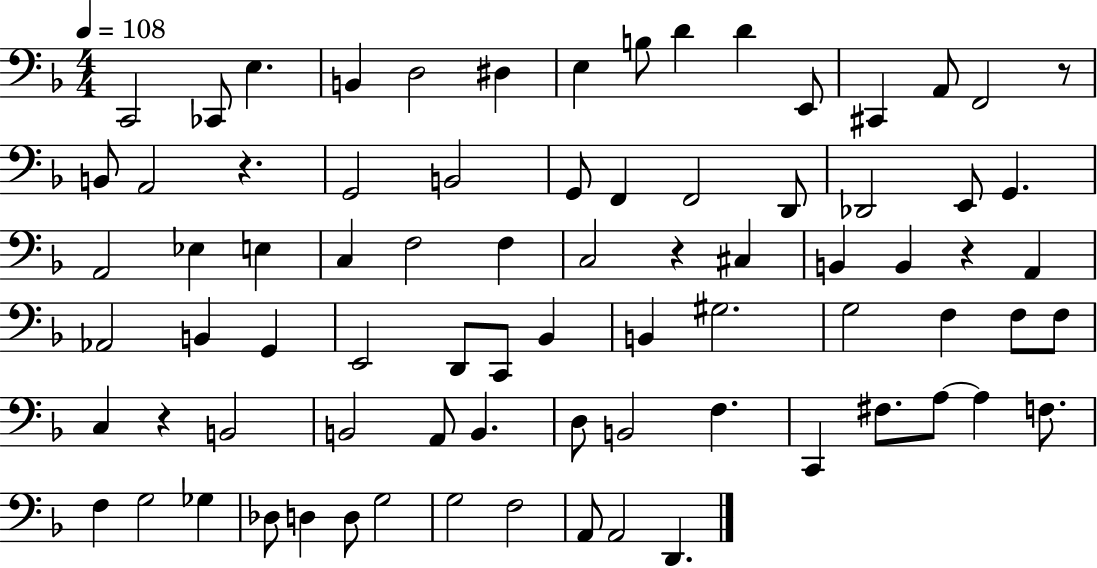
{
  \clef bass
  \numericTimeSignature
  \time 4/4
  \key f \major
  \tempo 4 = 108
  c,2 ces,8 e4. | b,4 d2 dis4 | e4 b8 d'4 d'4 e,8 | cis,4 a,8 f,2 r8 | \break b,8 a,2 r4. | g,2 b,2 | g,8 f,4 f,2 d,8 | des,2 e,8 g,4. | \break a,2 ees4 e4 | c4 f2 f4 | c2 r4 cis4 | b,4 b,4 r4 a,4 | \break aes,2 b,4 g,4 | e,2 d,8 c,8 bes,4 | b,4 gis2. | g2 f4 f8 f8 | \break c4 r4 b,2 | b,2 a,8 b,4. | d8 b,2 f4. | c,4 fis8. a8~ a4 f8. | \break f4 g2 ges4 | des8 d4 d8 g2 | g2 f2 | a,8 a,2 d,4. | \break \bar "|."
}